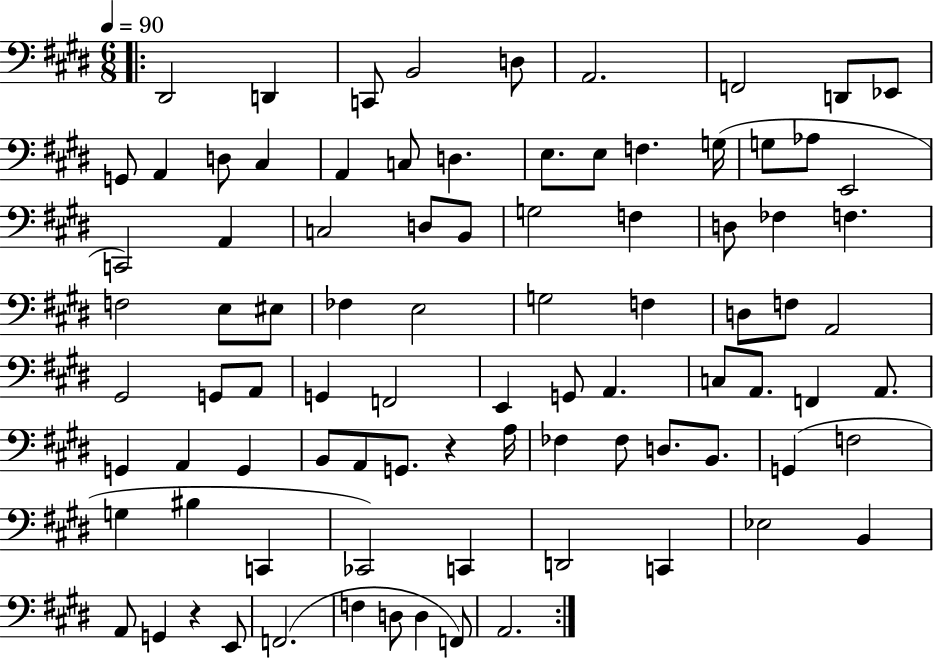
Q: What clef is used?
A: bass